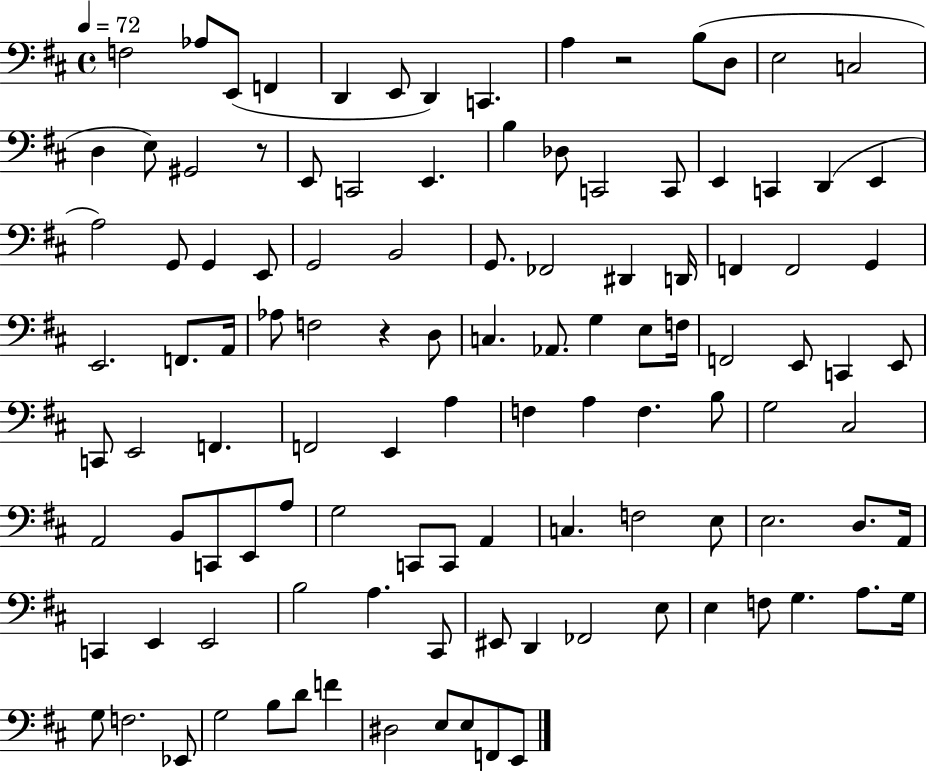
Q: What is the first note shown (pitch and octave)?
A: F3